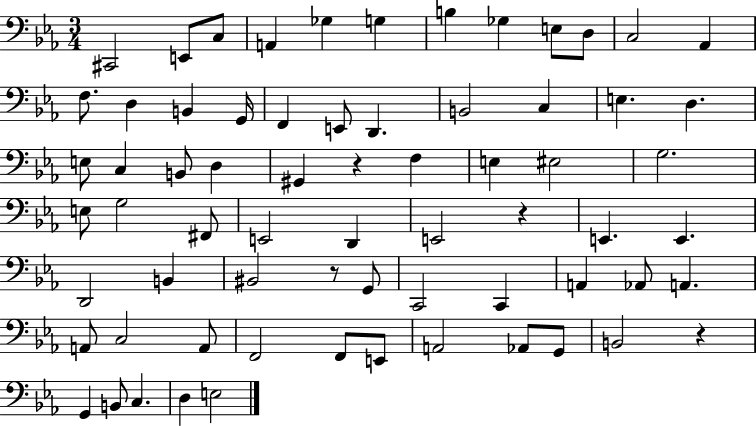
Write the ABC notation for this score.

X:1
T:
M:3/4
L:1/8
K:Eb clef=bass
^C,,4 =E,, =C, | =A,,2 _G,2 =G,2 | =B,2 _G,2 =E, D, | C,4 A,,2 |
F,3/2 D,2 =B,,2 G,,/2 | F,,2 =E,, D,,3 | =B,,4 C,2 | =E,3 D,3 |
=E, C,2 =B,, D,2 | ^G,,2 z2 F,2 | =E,2 ^E,4 | G,6 |
=E, G,4 ^F,, | =E,,4 D,,2 | =E,,4 z2 | =E,,3 =E,,3 |
D,,4 =B,,2 | ^B,,4 z G,, | C,,4 C,,2 | =A,,2 _A,, =A,,3 |
=A,, C,4 =A,, | F,,4 F,, =E,, | =A,,4 _A,, G,, | =B,,4 z2 |
G,,2 =B,, C,3 | D,2 =E,4 |]